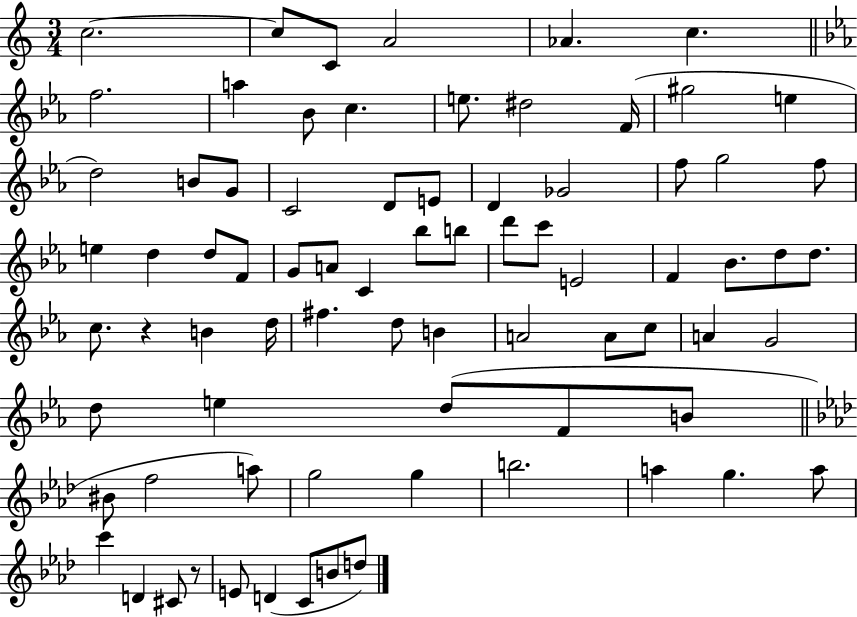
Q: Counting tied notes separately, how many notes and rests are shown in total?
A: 77